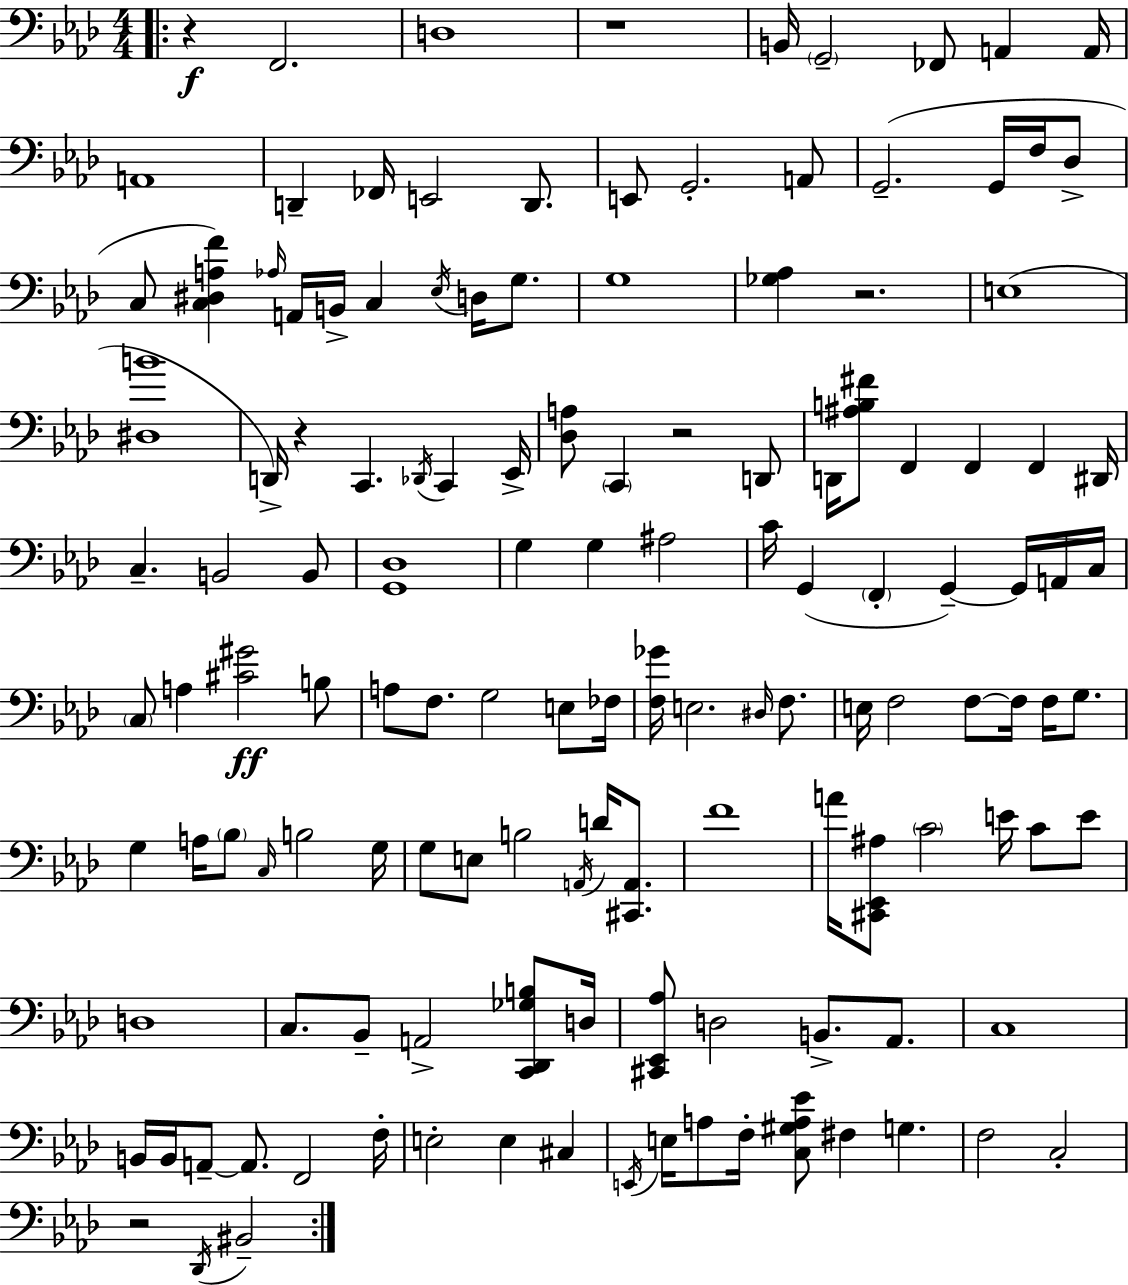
{
  \clef bass
  \numericTimeSignature
  \time 4/4
  \key aes \major
  \repeat volta 2 { \bar ".|:" r4\f f,2. | d1 | r1 | b,16 \parenthesize g,2-- fes,8 a,4 a,16 | \break a,1 | d,4-- fes,16 e,2 d,8. | e,8 g,2.-. a,8 | g,2.--( g,16 f16 des8-> | \break c8 <c dis a f'>4) \grace { aes16 } a,16 b,16-> c4 \acciaccatura { ees16 } d16 g8. | g1 | <ges aes>4 r2. | e1( | \break <dis b'>1 | d,16->) r4 c,4. \acciaccatura { des,16 } c,4 ees,16-> | <des a>8 \parenthesize c,4 r2 d,8 | d,16 <ais b fis'>8 f,4 f,4 f,4 dis,16 | \break c4.-- b,2 b,8 | <g, des>1 | g4 g4 ais2 | c'16 g,4( \parenthesize f,4-. g,4--~) g,16 a,16 c16 | \break \parenthesize c8 a4 <cis' gis'>2\ff b8 | a8 f8. g2 e8 fes16 | <f ges'>16 e2. \grace { dis16 } f8. | e16 f2 f8~ f16 f16 g8. | \break g4 a16 \parenthesize bes8 \grace { c16 } b2 g16 | g8 e8 b2 \acciaccatura { a,16 } d'16 <cis, a,>8. | f'1 | a'16 <cis, ees, ais>8 \parenthesize c'2 e'16 c'8 e'8 | \break d1 | c8. bes,8-- a,2-> <c, des, ges b>8 d16 | <cis, ees, aes>8 d2 b,8.-> aes,8. | c1 | \break b,16 b,16 a,8--~ a,8. f,2 f16-. | e2-. e4 cis4 | \acciaccatura { e,16 } e16 a8 f16-. <c gis a ees'>8 fis4 g4. | f2 c2-. | \break r2 \acciaccatura { des,16 } bis,2-- | }
}